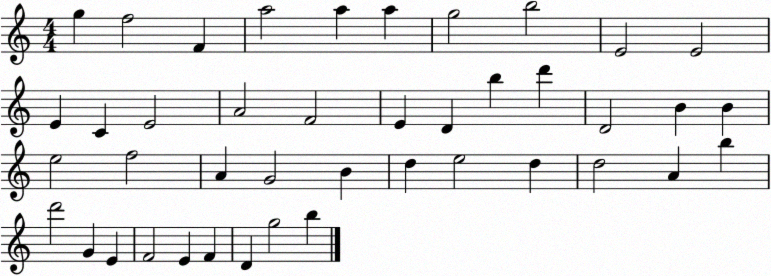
X:1
T:
M:4/4
L:1/8
K:C
g2 f4 F2 | a4 a2 a2 | g4 b4 | E4 E4 |
E2 C2 E4 | A4 F4 | E2 D2 b2 d'2 | D4 B2 B2 |
e4 f4 | A2 G4 B2 | d2 e4 d2 | d4 A2 b2 |
d'4 G2 E2 | F4 E2 F2 | D2 g4 b2 |]